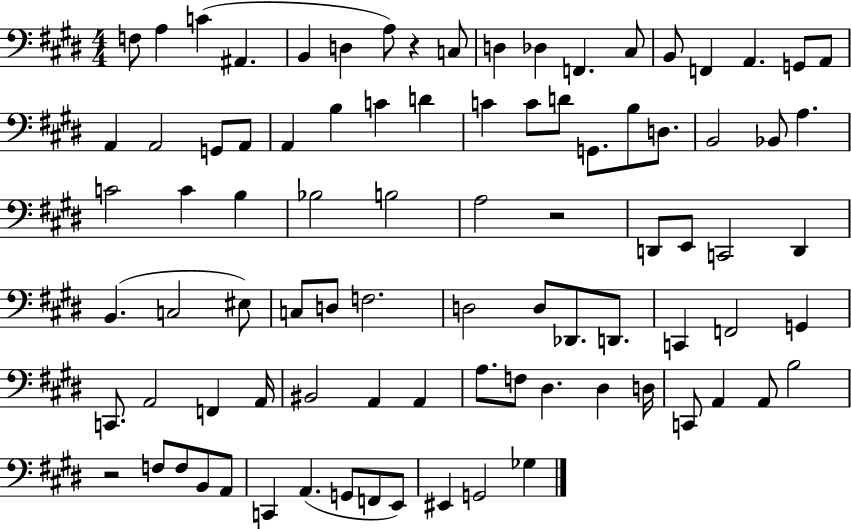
{
  \clef bass
  \numericTimeSignature
  \time 4/4
  \key e \major
  f8 a4 c'4( ais,4. | b,4 d4 a8) r4 c8 | d4 des4 f,4. cis8 | b,8 f,4 a,4. g,8 a,8 | \break a,4 a,2 g,8 a,8 | a,4 b4 c'4 d'4 | c'4 c'8 d'8 g,8. b8 d8. | b,2 bes,8 a4. | \break c'2 c'4 b4 | bes2 b2 | a2 r2 | d,8 e,8 c,2 d,4 | \break b,4.( c2 eis8) | c8 d8 f2. | d2 d8 des,8. d,8. | c,4 f,2 g,4 | \break c,8. a,2 f,4 a,16 | bis,2 a,4 a,4 | a8. f8 dis4. dis4 d16 | c,8 a,4 a,8 b2 | \break r2 f8 f8 b,8 a,8 | c,4 a,4.( g,8 f,8 e,8) | eis,4 g,2 ges4 | \bar "|."
}